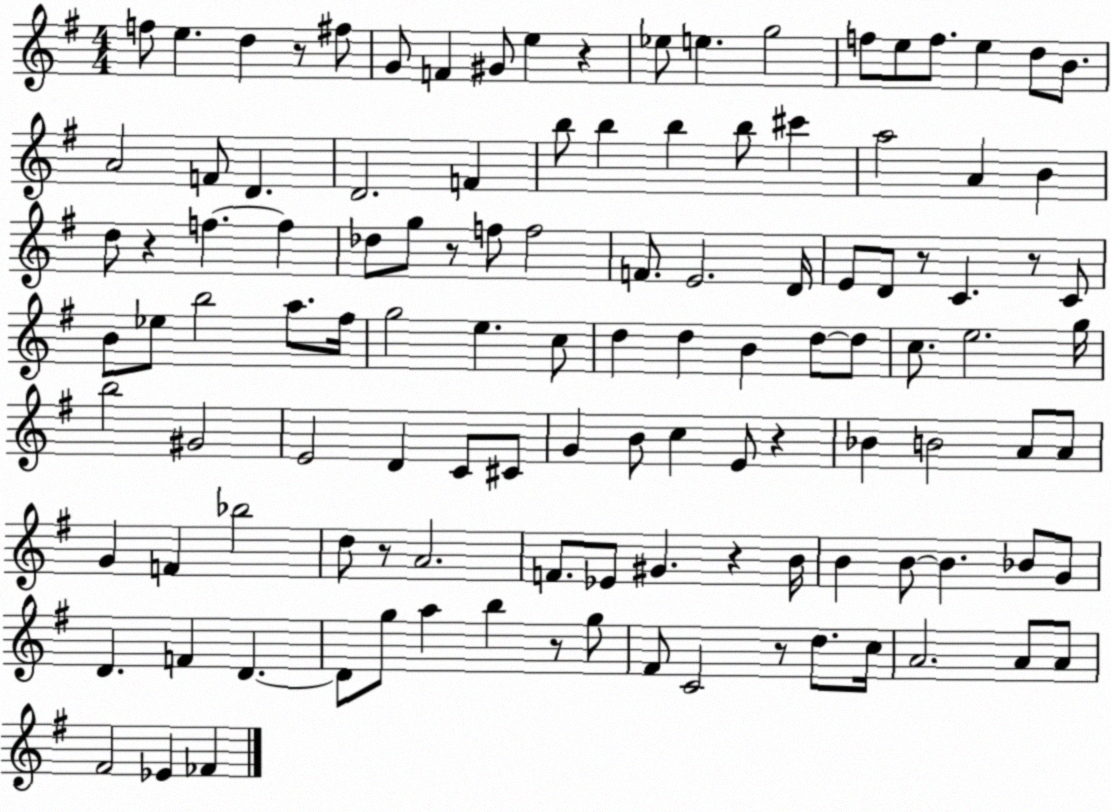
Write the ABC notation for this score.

X:1
T:
M:4/4
L:1/8
K:G
=f e3 d2 z ^f | G =F2 ^G e2 z2 | _e =e3 g4 | =f e =f3/2 e2 d B3/2 |
A4 =F D3 | D6 =F2 | b b2 b2 b ^c'2 | a4 A2 B2 |
d z2 =f3- =f2 | _d g z =f =f4 | =F3/2 E6 D/2 | E D z C3 z C |
B _e b4 a3/2 f/2 | g4 e3 c | d2 d2 B2 d- d | c3/2 e6 g/2 |
b4 ^G4 | E4 D2 C ^C | G2 B c2 E z2 | _B2 =B4 A A |
G2 =F2 _b4 | d z A6 | =F3/2 _E ^G3 z2 B/2 | B2 B- B3 _B G |
D3 =F2 D3- | D g a2 b2 z g | F C4 z d3/2 c/2 | A6 A A |
F4 _E2 _F2 |]